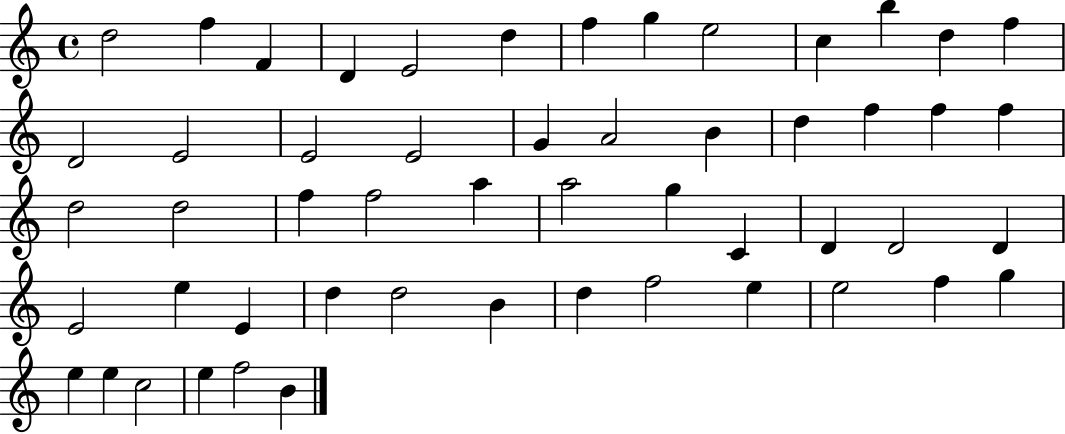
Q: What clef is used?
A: treble